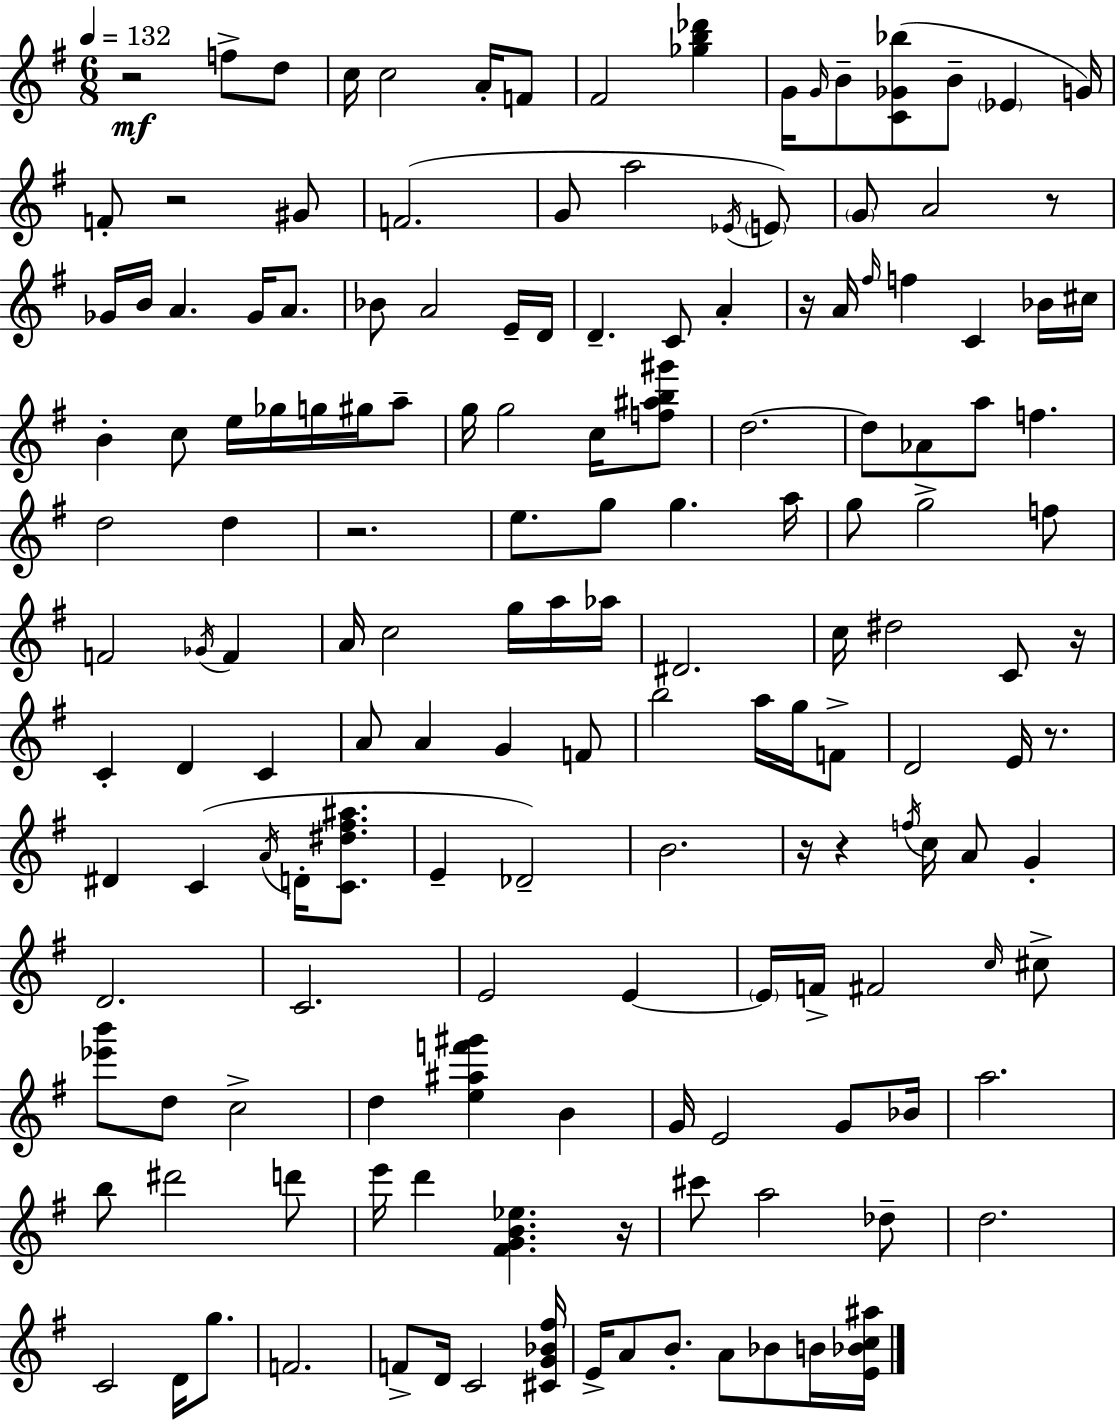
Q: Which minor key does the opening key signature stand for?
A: E minor